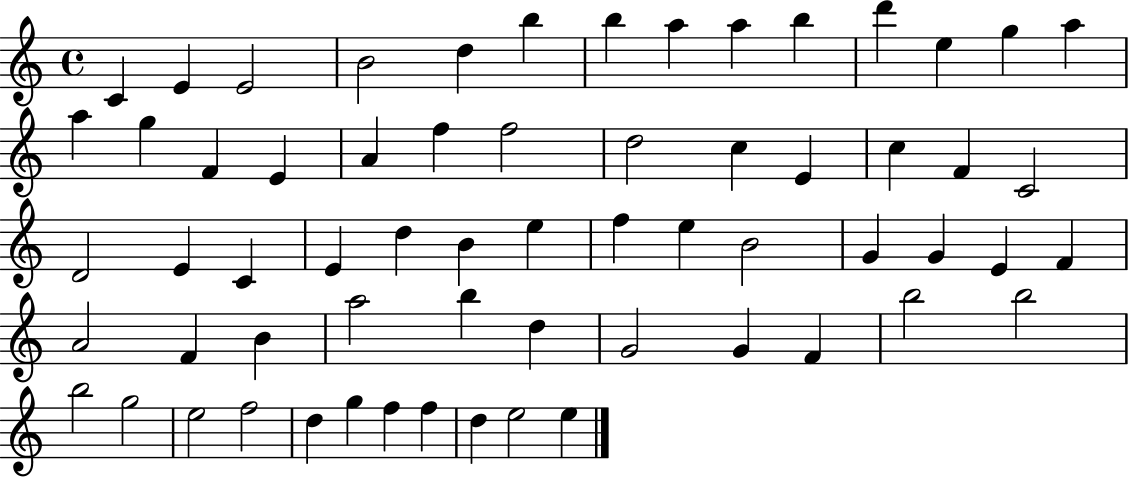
C4/q E4/q E4/h B4/h D5/q B5/q B5/q A5/q A5/q B5/q D6/q E5/q G5/q A5/q A5/q G5/q F4/q E4/q A4/q F5/q F5/h D5/h C5/q E4/q C5/q F4/q C4/h D4/h E4/q C4/q E4/q D5/q B4/q E5/q F5/q E5/q B4/h G4/q G4/q E4/q F4/q A4/h F4/q B4/q A5/h B5/q D5/q G4/h G4/q F4/q B5/h B5/h B5/h G5/h E5/h F5/h D5/q G5/q F5/q F5/q D5/q E5/h E5/q